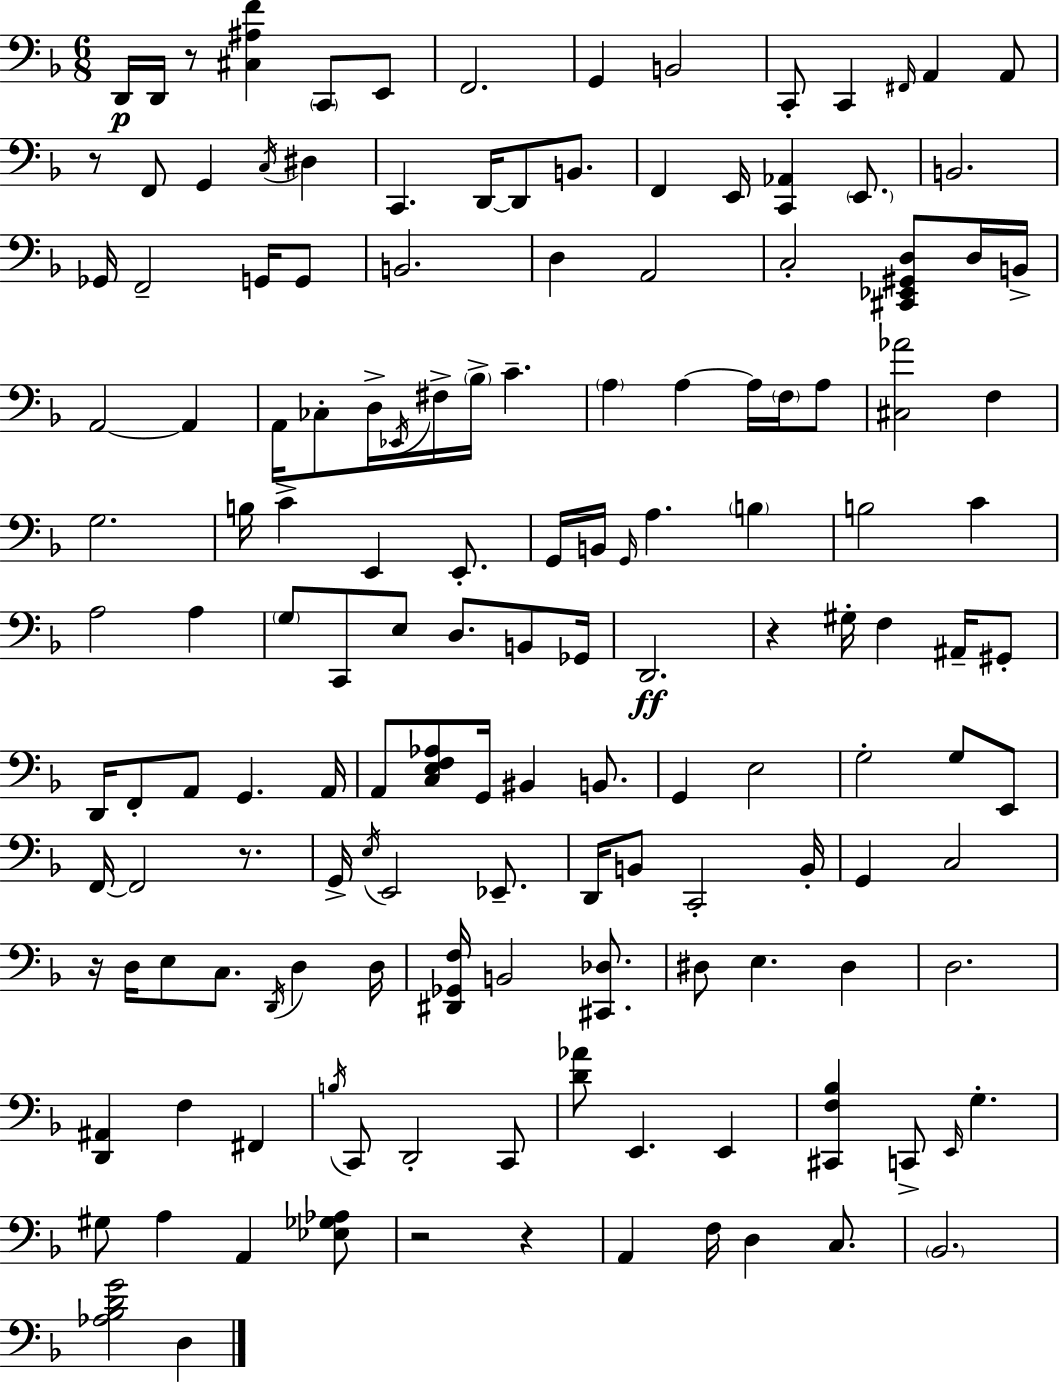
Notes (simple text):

D2/s D2/s R/e [C#3,A#3,F4]/q C2/e E2/e F2/h. G2/q B2/h C2/e C2/q {F#2/s} A2/q A2/e R/e F2/e G2/q {C3/s} D#3/q C2/q. D2/s D2/e B2/e. F2/q E2/s [C2,Ab2]/q E2/e. B2/h. Gb2/s F2/h G2/s G2/e B2/h. D3/q A2/h C3/h [C#2,Eb2,G#2,D3]/e D3/s B2/s A2/h A2/q A2/s Cb3/e D3/s {Eb2/s} F#3/s Bb3/s C4/q. A3/q A3/q A3/s F3/s A3/e [C#3,Ab4]/h F3/q G3/h. B3/s C4/q E2/q E2/e. G2/s B2/s {G2/s} A3/q. B3/q B3/h C4/q A3/h A3/q G3/e C2/e E3/e D3/e. B2/e Gb2/s D2/h. R/q G#3/s F3/q A#2/s G#2/e D2/s F2/e A2/e G2/q. A2/s A2/e [C3,E3,F3,Ab3]/e G2/s B#2/q B2/e. G2/q E3/h G3/h G3/e E2/e F2/s F2/h R/e. G2/s {E3/s} E2/h Eb2/e. D2/s B2/e C2/h B2/s G2/q C3/h R/s D3/s E3/e C3/e. {D2/s} D3/q D3/s [D#2,Gb2,F3]/s B2/h [C#2,Db3]/e. D#3/e E3/q. D#3/q D3/h. [D2,A#2]/q F3/q F#2/q {B3/s} C2/e D2/h C2/e [D4,Ab4]/e E2/q. E2/q [C#2,F3,Bb3]/q C2/e {E2/s} G3/q. G#3/e A3/q A2/q [Eb3,Gb3,Ab3]/e R/h R/q A2/q F3/s D3/q C3/e. Bb2/h. [Ab3,Bb3,D4,G4]/h D3/q